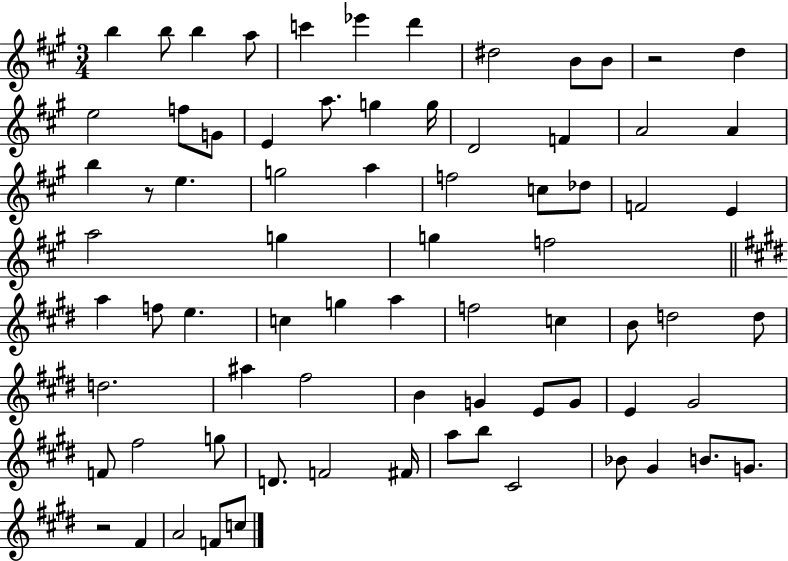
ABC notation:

X:1
T:
M:3/4
L:1/8
K:A
b2 b b2 a | =c'2 _e'2 d'2 | ^d4 B B | z4 d2 |
e4 =f =G | E2 a3/2 =g2 =g/2 | D4 =F2 | A4 A2 |
b2 z e3 | =g4 a2 | =f4 =c _d | =F4 E2 |
a4 =g2 | =g2 =f4 ||
K:E
a2 =f e3 | =c2 =g2 a2 | =f4 =c2 | B =d4 =d |
=d6 | ^a2 f4 | B2 =G2 E =G | E2 G4 |
=F ^f4 =g | =D3/2 =F4 ^F/2 | a b C4 | _B G2 =B3/2 =G3/2 |
z4 F2 | A4 =F =c |]